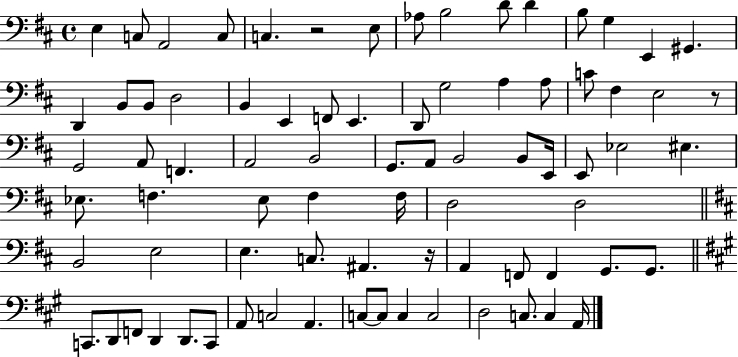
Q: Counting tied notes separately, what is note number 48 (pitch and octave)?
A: D3